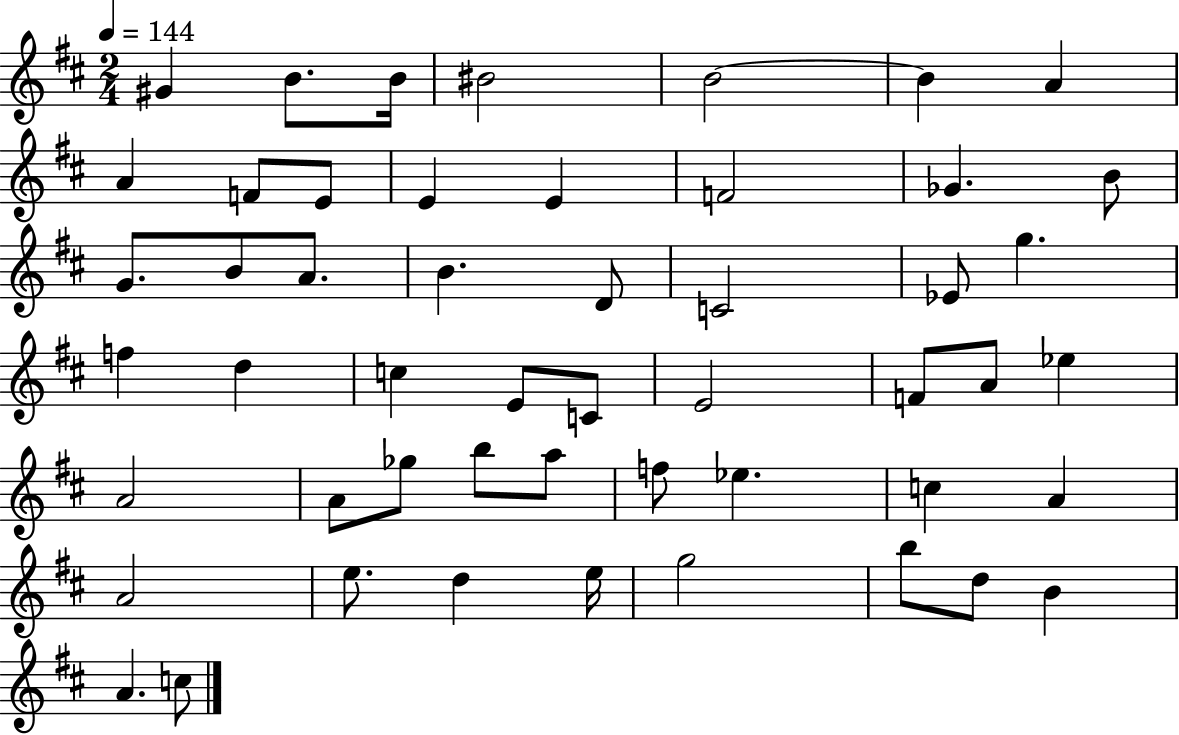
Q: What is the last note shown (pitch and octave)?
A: C5